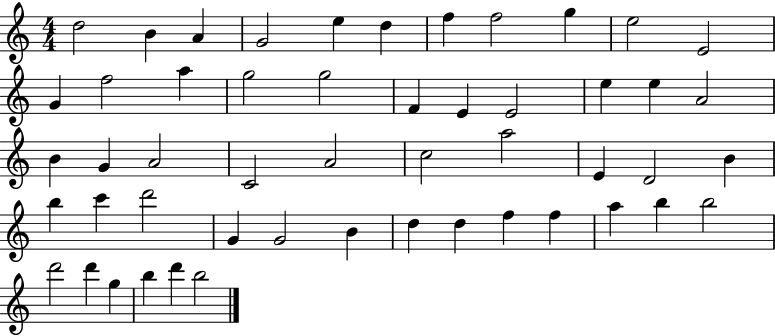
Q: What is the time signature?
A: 4/4